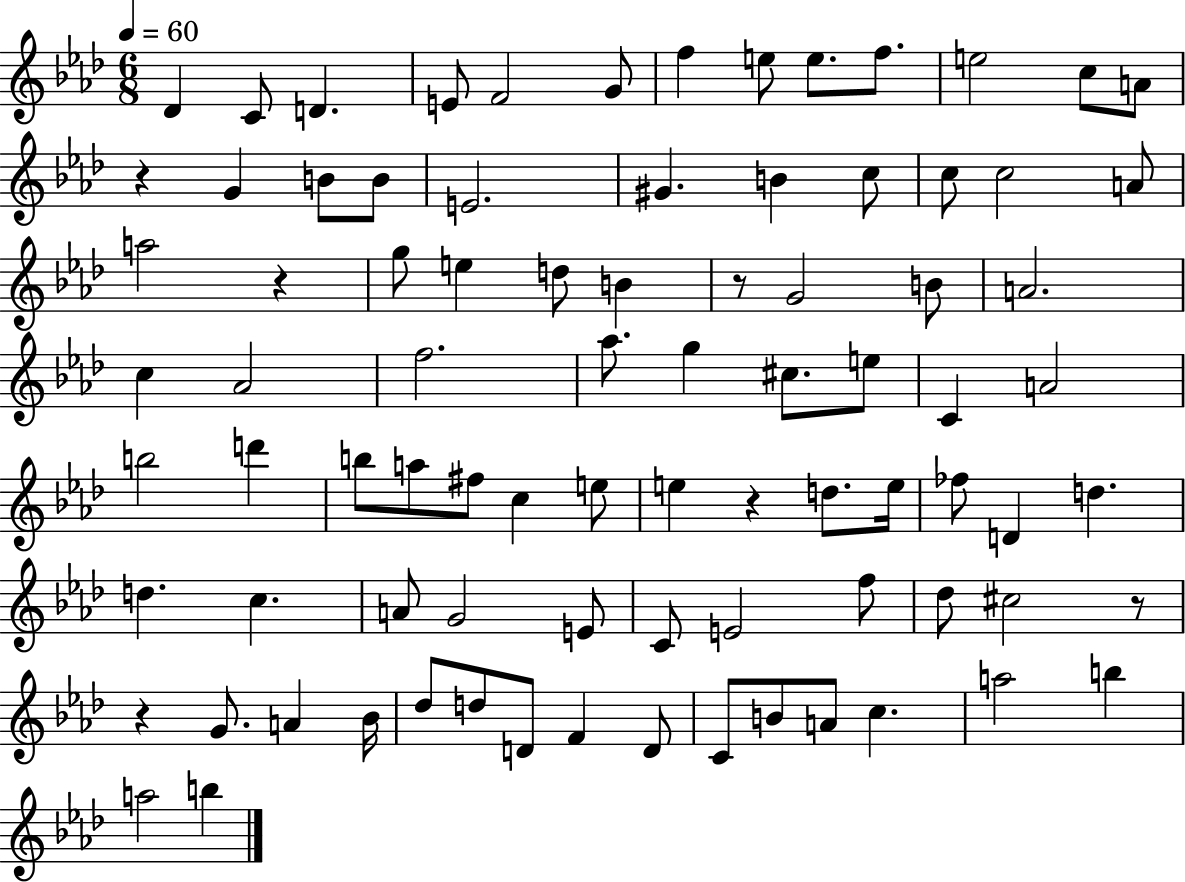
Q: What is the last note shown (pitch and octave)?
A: B5